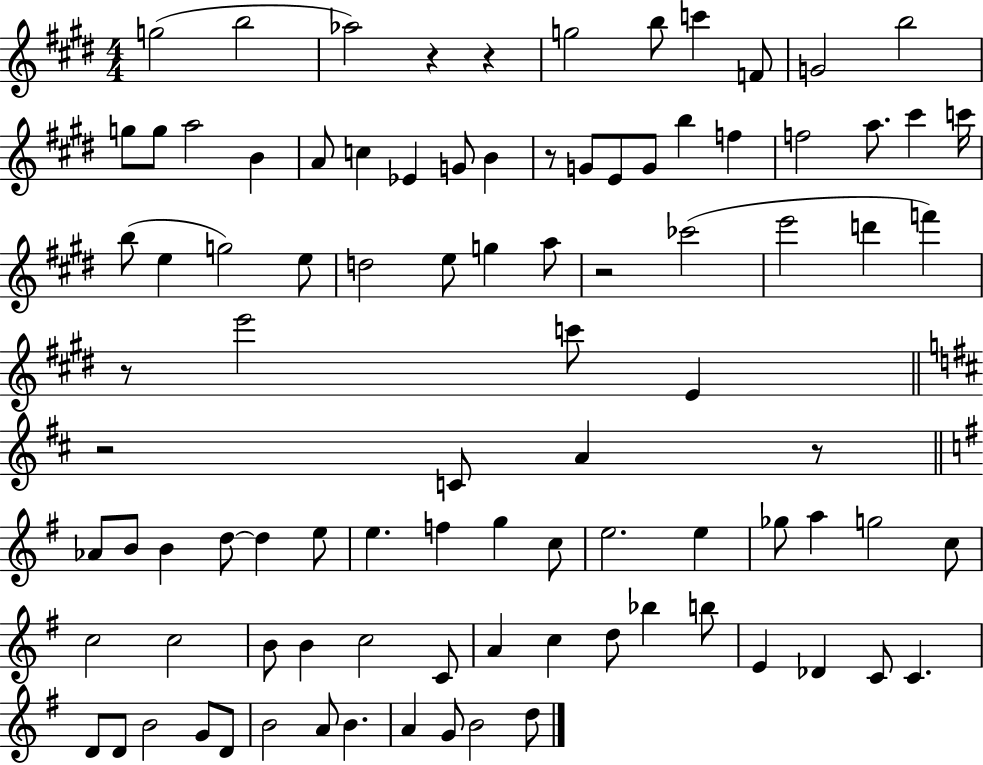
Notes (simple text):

G5/h B5/h Ab5/h R/q R/q G5/h B5/e C6/q F4/e G4/h B5/h G5/e G5/e A5/h B4/q A4/e C5/q Eb4/q G4/e B4/q R/e G4/e E4/e G4/e B5/q F5/q F5/h A5/e. C#6/q C6/s B5/e E5/q G5/h E5/e D5/h E5/e G5/q A5/e R/h Cb6/h E6/h D6/q F6/q R/e E6/h C6/e E4/q R/h C4/e A4/q R/e Ab4/e B4/e B4/q D5/e D5/q E5/e E5/q. F5/q G5/q C5/e E5/h. E5/q Gb5/e A5/q G5/h C5/e C5/h C5/h B4/e B4/q C5/h C4/e A4/q C5/q D5/e Bb5/q B5/e E4/q Db4/q C4/e C4/q. D4/e D4/e B4/h G4/e D4/e B4/h A4/e B4/q. A4/q G4/e B4/h D5/e